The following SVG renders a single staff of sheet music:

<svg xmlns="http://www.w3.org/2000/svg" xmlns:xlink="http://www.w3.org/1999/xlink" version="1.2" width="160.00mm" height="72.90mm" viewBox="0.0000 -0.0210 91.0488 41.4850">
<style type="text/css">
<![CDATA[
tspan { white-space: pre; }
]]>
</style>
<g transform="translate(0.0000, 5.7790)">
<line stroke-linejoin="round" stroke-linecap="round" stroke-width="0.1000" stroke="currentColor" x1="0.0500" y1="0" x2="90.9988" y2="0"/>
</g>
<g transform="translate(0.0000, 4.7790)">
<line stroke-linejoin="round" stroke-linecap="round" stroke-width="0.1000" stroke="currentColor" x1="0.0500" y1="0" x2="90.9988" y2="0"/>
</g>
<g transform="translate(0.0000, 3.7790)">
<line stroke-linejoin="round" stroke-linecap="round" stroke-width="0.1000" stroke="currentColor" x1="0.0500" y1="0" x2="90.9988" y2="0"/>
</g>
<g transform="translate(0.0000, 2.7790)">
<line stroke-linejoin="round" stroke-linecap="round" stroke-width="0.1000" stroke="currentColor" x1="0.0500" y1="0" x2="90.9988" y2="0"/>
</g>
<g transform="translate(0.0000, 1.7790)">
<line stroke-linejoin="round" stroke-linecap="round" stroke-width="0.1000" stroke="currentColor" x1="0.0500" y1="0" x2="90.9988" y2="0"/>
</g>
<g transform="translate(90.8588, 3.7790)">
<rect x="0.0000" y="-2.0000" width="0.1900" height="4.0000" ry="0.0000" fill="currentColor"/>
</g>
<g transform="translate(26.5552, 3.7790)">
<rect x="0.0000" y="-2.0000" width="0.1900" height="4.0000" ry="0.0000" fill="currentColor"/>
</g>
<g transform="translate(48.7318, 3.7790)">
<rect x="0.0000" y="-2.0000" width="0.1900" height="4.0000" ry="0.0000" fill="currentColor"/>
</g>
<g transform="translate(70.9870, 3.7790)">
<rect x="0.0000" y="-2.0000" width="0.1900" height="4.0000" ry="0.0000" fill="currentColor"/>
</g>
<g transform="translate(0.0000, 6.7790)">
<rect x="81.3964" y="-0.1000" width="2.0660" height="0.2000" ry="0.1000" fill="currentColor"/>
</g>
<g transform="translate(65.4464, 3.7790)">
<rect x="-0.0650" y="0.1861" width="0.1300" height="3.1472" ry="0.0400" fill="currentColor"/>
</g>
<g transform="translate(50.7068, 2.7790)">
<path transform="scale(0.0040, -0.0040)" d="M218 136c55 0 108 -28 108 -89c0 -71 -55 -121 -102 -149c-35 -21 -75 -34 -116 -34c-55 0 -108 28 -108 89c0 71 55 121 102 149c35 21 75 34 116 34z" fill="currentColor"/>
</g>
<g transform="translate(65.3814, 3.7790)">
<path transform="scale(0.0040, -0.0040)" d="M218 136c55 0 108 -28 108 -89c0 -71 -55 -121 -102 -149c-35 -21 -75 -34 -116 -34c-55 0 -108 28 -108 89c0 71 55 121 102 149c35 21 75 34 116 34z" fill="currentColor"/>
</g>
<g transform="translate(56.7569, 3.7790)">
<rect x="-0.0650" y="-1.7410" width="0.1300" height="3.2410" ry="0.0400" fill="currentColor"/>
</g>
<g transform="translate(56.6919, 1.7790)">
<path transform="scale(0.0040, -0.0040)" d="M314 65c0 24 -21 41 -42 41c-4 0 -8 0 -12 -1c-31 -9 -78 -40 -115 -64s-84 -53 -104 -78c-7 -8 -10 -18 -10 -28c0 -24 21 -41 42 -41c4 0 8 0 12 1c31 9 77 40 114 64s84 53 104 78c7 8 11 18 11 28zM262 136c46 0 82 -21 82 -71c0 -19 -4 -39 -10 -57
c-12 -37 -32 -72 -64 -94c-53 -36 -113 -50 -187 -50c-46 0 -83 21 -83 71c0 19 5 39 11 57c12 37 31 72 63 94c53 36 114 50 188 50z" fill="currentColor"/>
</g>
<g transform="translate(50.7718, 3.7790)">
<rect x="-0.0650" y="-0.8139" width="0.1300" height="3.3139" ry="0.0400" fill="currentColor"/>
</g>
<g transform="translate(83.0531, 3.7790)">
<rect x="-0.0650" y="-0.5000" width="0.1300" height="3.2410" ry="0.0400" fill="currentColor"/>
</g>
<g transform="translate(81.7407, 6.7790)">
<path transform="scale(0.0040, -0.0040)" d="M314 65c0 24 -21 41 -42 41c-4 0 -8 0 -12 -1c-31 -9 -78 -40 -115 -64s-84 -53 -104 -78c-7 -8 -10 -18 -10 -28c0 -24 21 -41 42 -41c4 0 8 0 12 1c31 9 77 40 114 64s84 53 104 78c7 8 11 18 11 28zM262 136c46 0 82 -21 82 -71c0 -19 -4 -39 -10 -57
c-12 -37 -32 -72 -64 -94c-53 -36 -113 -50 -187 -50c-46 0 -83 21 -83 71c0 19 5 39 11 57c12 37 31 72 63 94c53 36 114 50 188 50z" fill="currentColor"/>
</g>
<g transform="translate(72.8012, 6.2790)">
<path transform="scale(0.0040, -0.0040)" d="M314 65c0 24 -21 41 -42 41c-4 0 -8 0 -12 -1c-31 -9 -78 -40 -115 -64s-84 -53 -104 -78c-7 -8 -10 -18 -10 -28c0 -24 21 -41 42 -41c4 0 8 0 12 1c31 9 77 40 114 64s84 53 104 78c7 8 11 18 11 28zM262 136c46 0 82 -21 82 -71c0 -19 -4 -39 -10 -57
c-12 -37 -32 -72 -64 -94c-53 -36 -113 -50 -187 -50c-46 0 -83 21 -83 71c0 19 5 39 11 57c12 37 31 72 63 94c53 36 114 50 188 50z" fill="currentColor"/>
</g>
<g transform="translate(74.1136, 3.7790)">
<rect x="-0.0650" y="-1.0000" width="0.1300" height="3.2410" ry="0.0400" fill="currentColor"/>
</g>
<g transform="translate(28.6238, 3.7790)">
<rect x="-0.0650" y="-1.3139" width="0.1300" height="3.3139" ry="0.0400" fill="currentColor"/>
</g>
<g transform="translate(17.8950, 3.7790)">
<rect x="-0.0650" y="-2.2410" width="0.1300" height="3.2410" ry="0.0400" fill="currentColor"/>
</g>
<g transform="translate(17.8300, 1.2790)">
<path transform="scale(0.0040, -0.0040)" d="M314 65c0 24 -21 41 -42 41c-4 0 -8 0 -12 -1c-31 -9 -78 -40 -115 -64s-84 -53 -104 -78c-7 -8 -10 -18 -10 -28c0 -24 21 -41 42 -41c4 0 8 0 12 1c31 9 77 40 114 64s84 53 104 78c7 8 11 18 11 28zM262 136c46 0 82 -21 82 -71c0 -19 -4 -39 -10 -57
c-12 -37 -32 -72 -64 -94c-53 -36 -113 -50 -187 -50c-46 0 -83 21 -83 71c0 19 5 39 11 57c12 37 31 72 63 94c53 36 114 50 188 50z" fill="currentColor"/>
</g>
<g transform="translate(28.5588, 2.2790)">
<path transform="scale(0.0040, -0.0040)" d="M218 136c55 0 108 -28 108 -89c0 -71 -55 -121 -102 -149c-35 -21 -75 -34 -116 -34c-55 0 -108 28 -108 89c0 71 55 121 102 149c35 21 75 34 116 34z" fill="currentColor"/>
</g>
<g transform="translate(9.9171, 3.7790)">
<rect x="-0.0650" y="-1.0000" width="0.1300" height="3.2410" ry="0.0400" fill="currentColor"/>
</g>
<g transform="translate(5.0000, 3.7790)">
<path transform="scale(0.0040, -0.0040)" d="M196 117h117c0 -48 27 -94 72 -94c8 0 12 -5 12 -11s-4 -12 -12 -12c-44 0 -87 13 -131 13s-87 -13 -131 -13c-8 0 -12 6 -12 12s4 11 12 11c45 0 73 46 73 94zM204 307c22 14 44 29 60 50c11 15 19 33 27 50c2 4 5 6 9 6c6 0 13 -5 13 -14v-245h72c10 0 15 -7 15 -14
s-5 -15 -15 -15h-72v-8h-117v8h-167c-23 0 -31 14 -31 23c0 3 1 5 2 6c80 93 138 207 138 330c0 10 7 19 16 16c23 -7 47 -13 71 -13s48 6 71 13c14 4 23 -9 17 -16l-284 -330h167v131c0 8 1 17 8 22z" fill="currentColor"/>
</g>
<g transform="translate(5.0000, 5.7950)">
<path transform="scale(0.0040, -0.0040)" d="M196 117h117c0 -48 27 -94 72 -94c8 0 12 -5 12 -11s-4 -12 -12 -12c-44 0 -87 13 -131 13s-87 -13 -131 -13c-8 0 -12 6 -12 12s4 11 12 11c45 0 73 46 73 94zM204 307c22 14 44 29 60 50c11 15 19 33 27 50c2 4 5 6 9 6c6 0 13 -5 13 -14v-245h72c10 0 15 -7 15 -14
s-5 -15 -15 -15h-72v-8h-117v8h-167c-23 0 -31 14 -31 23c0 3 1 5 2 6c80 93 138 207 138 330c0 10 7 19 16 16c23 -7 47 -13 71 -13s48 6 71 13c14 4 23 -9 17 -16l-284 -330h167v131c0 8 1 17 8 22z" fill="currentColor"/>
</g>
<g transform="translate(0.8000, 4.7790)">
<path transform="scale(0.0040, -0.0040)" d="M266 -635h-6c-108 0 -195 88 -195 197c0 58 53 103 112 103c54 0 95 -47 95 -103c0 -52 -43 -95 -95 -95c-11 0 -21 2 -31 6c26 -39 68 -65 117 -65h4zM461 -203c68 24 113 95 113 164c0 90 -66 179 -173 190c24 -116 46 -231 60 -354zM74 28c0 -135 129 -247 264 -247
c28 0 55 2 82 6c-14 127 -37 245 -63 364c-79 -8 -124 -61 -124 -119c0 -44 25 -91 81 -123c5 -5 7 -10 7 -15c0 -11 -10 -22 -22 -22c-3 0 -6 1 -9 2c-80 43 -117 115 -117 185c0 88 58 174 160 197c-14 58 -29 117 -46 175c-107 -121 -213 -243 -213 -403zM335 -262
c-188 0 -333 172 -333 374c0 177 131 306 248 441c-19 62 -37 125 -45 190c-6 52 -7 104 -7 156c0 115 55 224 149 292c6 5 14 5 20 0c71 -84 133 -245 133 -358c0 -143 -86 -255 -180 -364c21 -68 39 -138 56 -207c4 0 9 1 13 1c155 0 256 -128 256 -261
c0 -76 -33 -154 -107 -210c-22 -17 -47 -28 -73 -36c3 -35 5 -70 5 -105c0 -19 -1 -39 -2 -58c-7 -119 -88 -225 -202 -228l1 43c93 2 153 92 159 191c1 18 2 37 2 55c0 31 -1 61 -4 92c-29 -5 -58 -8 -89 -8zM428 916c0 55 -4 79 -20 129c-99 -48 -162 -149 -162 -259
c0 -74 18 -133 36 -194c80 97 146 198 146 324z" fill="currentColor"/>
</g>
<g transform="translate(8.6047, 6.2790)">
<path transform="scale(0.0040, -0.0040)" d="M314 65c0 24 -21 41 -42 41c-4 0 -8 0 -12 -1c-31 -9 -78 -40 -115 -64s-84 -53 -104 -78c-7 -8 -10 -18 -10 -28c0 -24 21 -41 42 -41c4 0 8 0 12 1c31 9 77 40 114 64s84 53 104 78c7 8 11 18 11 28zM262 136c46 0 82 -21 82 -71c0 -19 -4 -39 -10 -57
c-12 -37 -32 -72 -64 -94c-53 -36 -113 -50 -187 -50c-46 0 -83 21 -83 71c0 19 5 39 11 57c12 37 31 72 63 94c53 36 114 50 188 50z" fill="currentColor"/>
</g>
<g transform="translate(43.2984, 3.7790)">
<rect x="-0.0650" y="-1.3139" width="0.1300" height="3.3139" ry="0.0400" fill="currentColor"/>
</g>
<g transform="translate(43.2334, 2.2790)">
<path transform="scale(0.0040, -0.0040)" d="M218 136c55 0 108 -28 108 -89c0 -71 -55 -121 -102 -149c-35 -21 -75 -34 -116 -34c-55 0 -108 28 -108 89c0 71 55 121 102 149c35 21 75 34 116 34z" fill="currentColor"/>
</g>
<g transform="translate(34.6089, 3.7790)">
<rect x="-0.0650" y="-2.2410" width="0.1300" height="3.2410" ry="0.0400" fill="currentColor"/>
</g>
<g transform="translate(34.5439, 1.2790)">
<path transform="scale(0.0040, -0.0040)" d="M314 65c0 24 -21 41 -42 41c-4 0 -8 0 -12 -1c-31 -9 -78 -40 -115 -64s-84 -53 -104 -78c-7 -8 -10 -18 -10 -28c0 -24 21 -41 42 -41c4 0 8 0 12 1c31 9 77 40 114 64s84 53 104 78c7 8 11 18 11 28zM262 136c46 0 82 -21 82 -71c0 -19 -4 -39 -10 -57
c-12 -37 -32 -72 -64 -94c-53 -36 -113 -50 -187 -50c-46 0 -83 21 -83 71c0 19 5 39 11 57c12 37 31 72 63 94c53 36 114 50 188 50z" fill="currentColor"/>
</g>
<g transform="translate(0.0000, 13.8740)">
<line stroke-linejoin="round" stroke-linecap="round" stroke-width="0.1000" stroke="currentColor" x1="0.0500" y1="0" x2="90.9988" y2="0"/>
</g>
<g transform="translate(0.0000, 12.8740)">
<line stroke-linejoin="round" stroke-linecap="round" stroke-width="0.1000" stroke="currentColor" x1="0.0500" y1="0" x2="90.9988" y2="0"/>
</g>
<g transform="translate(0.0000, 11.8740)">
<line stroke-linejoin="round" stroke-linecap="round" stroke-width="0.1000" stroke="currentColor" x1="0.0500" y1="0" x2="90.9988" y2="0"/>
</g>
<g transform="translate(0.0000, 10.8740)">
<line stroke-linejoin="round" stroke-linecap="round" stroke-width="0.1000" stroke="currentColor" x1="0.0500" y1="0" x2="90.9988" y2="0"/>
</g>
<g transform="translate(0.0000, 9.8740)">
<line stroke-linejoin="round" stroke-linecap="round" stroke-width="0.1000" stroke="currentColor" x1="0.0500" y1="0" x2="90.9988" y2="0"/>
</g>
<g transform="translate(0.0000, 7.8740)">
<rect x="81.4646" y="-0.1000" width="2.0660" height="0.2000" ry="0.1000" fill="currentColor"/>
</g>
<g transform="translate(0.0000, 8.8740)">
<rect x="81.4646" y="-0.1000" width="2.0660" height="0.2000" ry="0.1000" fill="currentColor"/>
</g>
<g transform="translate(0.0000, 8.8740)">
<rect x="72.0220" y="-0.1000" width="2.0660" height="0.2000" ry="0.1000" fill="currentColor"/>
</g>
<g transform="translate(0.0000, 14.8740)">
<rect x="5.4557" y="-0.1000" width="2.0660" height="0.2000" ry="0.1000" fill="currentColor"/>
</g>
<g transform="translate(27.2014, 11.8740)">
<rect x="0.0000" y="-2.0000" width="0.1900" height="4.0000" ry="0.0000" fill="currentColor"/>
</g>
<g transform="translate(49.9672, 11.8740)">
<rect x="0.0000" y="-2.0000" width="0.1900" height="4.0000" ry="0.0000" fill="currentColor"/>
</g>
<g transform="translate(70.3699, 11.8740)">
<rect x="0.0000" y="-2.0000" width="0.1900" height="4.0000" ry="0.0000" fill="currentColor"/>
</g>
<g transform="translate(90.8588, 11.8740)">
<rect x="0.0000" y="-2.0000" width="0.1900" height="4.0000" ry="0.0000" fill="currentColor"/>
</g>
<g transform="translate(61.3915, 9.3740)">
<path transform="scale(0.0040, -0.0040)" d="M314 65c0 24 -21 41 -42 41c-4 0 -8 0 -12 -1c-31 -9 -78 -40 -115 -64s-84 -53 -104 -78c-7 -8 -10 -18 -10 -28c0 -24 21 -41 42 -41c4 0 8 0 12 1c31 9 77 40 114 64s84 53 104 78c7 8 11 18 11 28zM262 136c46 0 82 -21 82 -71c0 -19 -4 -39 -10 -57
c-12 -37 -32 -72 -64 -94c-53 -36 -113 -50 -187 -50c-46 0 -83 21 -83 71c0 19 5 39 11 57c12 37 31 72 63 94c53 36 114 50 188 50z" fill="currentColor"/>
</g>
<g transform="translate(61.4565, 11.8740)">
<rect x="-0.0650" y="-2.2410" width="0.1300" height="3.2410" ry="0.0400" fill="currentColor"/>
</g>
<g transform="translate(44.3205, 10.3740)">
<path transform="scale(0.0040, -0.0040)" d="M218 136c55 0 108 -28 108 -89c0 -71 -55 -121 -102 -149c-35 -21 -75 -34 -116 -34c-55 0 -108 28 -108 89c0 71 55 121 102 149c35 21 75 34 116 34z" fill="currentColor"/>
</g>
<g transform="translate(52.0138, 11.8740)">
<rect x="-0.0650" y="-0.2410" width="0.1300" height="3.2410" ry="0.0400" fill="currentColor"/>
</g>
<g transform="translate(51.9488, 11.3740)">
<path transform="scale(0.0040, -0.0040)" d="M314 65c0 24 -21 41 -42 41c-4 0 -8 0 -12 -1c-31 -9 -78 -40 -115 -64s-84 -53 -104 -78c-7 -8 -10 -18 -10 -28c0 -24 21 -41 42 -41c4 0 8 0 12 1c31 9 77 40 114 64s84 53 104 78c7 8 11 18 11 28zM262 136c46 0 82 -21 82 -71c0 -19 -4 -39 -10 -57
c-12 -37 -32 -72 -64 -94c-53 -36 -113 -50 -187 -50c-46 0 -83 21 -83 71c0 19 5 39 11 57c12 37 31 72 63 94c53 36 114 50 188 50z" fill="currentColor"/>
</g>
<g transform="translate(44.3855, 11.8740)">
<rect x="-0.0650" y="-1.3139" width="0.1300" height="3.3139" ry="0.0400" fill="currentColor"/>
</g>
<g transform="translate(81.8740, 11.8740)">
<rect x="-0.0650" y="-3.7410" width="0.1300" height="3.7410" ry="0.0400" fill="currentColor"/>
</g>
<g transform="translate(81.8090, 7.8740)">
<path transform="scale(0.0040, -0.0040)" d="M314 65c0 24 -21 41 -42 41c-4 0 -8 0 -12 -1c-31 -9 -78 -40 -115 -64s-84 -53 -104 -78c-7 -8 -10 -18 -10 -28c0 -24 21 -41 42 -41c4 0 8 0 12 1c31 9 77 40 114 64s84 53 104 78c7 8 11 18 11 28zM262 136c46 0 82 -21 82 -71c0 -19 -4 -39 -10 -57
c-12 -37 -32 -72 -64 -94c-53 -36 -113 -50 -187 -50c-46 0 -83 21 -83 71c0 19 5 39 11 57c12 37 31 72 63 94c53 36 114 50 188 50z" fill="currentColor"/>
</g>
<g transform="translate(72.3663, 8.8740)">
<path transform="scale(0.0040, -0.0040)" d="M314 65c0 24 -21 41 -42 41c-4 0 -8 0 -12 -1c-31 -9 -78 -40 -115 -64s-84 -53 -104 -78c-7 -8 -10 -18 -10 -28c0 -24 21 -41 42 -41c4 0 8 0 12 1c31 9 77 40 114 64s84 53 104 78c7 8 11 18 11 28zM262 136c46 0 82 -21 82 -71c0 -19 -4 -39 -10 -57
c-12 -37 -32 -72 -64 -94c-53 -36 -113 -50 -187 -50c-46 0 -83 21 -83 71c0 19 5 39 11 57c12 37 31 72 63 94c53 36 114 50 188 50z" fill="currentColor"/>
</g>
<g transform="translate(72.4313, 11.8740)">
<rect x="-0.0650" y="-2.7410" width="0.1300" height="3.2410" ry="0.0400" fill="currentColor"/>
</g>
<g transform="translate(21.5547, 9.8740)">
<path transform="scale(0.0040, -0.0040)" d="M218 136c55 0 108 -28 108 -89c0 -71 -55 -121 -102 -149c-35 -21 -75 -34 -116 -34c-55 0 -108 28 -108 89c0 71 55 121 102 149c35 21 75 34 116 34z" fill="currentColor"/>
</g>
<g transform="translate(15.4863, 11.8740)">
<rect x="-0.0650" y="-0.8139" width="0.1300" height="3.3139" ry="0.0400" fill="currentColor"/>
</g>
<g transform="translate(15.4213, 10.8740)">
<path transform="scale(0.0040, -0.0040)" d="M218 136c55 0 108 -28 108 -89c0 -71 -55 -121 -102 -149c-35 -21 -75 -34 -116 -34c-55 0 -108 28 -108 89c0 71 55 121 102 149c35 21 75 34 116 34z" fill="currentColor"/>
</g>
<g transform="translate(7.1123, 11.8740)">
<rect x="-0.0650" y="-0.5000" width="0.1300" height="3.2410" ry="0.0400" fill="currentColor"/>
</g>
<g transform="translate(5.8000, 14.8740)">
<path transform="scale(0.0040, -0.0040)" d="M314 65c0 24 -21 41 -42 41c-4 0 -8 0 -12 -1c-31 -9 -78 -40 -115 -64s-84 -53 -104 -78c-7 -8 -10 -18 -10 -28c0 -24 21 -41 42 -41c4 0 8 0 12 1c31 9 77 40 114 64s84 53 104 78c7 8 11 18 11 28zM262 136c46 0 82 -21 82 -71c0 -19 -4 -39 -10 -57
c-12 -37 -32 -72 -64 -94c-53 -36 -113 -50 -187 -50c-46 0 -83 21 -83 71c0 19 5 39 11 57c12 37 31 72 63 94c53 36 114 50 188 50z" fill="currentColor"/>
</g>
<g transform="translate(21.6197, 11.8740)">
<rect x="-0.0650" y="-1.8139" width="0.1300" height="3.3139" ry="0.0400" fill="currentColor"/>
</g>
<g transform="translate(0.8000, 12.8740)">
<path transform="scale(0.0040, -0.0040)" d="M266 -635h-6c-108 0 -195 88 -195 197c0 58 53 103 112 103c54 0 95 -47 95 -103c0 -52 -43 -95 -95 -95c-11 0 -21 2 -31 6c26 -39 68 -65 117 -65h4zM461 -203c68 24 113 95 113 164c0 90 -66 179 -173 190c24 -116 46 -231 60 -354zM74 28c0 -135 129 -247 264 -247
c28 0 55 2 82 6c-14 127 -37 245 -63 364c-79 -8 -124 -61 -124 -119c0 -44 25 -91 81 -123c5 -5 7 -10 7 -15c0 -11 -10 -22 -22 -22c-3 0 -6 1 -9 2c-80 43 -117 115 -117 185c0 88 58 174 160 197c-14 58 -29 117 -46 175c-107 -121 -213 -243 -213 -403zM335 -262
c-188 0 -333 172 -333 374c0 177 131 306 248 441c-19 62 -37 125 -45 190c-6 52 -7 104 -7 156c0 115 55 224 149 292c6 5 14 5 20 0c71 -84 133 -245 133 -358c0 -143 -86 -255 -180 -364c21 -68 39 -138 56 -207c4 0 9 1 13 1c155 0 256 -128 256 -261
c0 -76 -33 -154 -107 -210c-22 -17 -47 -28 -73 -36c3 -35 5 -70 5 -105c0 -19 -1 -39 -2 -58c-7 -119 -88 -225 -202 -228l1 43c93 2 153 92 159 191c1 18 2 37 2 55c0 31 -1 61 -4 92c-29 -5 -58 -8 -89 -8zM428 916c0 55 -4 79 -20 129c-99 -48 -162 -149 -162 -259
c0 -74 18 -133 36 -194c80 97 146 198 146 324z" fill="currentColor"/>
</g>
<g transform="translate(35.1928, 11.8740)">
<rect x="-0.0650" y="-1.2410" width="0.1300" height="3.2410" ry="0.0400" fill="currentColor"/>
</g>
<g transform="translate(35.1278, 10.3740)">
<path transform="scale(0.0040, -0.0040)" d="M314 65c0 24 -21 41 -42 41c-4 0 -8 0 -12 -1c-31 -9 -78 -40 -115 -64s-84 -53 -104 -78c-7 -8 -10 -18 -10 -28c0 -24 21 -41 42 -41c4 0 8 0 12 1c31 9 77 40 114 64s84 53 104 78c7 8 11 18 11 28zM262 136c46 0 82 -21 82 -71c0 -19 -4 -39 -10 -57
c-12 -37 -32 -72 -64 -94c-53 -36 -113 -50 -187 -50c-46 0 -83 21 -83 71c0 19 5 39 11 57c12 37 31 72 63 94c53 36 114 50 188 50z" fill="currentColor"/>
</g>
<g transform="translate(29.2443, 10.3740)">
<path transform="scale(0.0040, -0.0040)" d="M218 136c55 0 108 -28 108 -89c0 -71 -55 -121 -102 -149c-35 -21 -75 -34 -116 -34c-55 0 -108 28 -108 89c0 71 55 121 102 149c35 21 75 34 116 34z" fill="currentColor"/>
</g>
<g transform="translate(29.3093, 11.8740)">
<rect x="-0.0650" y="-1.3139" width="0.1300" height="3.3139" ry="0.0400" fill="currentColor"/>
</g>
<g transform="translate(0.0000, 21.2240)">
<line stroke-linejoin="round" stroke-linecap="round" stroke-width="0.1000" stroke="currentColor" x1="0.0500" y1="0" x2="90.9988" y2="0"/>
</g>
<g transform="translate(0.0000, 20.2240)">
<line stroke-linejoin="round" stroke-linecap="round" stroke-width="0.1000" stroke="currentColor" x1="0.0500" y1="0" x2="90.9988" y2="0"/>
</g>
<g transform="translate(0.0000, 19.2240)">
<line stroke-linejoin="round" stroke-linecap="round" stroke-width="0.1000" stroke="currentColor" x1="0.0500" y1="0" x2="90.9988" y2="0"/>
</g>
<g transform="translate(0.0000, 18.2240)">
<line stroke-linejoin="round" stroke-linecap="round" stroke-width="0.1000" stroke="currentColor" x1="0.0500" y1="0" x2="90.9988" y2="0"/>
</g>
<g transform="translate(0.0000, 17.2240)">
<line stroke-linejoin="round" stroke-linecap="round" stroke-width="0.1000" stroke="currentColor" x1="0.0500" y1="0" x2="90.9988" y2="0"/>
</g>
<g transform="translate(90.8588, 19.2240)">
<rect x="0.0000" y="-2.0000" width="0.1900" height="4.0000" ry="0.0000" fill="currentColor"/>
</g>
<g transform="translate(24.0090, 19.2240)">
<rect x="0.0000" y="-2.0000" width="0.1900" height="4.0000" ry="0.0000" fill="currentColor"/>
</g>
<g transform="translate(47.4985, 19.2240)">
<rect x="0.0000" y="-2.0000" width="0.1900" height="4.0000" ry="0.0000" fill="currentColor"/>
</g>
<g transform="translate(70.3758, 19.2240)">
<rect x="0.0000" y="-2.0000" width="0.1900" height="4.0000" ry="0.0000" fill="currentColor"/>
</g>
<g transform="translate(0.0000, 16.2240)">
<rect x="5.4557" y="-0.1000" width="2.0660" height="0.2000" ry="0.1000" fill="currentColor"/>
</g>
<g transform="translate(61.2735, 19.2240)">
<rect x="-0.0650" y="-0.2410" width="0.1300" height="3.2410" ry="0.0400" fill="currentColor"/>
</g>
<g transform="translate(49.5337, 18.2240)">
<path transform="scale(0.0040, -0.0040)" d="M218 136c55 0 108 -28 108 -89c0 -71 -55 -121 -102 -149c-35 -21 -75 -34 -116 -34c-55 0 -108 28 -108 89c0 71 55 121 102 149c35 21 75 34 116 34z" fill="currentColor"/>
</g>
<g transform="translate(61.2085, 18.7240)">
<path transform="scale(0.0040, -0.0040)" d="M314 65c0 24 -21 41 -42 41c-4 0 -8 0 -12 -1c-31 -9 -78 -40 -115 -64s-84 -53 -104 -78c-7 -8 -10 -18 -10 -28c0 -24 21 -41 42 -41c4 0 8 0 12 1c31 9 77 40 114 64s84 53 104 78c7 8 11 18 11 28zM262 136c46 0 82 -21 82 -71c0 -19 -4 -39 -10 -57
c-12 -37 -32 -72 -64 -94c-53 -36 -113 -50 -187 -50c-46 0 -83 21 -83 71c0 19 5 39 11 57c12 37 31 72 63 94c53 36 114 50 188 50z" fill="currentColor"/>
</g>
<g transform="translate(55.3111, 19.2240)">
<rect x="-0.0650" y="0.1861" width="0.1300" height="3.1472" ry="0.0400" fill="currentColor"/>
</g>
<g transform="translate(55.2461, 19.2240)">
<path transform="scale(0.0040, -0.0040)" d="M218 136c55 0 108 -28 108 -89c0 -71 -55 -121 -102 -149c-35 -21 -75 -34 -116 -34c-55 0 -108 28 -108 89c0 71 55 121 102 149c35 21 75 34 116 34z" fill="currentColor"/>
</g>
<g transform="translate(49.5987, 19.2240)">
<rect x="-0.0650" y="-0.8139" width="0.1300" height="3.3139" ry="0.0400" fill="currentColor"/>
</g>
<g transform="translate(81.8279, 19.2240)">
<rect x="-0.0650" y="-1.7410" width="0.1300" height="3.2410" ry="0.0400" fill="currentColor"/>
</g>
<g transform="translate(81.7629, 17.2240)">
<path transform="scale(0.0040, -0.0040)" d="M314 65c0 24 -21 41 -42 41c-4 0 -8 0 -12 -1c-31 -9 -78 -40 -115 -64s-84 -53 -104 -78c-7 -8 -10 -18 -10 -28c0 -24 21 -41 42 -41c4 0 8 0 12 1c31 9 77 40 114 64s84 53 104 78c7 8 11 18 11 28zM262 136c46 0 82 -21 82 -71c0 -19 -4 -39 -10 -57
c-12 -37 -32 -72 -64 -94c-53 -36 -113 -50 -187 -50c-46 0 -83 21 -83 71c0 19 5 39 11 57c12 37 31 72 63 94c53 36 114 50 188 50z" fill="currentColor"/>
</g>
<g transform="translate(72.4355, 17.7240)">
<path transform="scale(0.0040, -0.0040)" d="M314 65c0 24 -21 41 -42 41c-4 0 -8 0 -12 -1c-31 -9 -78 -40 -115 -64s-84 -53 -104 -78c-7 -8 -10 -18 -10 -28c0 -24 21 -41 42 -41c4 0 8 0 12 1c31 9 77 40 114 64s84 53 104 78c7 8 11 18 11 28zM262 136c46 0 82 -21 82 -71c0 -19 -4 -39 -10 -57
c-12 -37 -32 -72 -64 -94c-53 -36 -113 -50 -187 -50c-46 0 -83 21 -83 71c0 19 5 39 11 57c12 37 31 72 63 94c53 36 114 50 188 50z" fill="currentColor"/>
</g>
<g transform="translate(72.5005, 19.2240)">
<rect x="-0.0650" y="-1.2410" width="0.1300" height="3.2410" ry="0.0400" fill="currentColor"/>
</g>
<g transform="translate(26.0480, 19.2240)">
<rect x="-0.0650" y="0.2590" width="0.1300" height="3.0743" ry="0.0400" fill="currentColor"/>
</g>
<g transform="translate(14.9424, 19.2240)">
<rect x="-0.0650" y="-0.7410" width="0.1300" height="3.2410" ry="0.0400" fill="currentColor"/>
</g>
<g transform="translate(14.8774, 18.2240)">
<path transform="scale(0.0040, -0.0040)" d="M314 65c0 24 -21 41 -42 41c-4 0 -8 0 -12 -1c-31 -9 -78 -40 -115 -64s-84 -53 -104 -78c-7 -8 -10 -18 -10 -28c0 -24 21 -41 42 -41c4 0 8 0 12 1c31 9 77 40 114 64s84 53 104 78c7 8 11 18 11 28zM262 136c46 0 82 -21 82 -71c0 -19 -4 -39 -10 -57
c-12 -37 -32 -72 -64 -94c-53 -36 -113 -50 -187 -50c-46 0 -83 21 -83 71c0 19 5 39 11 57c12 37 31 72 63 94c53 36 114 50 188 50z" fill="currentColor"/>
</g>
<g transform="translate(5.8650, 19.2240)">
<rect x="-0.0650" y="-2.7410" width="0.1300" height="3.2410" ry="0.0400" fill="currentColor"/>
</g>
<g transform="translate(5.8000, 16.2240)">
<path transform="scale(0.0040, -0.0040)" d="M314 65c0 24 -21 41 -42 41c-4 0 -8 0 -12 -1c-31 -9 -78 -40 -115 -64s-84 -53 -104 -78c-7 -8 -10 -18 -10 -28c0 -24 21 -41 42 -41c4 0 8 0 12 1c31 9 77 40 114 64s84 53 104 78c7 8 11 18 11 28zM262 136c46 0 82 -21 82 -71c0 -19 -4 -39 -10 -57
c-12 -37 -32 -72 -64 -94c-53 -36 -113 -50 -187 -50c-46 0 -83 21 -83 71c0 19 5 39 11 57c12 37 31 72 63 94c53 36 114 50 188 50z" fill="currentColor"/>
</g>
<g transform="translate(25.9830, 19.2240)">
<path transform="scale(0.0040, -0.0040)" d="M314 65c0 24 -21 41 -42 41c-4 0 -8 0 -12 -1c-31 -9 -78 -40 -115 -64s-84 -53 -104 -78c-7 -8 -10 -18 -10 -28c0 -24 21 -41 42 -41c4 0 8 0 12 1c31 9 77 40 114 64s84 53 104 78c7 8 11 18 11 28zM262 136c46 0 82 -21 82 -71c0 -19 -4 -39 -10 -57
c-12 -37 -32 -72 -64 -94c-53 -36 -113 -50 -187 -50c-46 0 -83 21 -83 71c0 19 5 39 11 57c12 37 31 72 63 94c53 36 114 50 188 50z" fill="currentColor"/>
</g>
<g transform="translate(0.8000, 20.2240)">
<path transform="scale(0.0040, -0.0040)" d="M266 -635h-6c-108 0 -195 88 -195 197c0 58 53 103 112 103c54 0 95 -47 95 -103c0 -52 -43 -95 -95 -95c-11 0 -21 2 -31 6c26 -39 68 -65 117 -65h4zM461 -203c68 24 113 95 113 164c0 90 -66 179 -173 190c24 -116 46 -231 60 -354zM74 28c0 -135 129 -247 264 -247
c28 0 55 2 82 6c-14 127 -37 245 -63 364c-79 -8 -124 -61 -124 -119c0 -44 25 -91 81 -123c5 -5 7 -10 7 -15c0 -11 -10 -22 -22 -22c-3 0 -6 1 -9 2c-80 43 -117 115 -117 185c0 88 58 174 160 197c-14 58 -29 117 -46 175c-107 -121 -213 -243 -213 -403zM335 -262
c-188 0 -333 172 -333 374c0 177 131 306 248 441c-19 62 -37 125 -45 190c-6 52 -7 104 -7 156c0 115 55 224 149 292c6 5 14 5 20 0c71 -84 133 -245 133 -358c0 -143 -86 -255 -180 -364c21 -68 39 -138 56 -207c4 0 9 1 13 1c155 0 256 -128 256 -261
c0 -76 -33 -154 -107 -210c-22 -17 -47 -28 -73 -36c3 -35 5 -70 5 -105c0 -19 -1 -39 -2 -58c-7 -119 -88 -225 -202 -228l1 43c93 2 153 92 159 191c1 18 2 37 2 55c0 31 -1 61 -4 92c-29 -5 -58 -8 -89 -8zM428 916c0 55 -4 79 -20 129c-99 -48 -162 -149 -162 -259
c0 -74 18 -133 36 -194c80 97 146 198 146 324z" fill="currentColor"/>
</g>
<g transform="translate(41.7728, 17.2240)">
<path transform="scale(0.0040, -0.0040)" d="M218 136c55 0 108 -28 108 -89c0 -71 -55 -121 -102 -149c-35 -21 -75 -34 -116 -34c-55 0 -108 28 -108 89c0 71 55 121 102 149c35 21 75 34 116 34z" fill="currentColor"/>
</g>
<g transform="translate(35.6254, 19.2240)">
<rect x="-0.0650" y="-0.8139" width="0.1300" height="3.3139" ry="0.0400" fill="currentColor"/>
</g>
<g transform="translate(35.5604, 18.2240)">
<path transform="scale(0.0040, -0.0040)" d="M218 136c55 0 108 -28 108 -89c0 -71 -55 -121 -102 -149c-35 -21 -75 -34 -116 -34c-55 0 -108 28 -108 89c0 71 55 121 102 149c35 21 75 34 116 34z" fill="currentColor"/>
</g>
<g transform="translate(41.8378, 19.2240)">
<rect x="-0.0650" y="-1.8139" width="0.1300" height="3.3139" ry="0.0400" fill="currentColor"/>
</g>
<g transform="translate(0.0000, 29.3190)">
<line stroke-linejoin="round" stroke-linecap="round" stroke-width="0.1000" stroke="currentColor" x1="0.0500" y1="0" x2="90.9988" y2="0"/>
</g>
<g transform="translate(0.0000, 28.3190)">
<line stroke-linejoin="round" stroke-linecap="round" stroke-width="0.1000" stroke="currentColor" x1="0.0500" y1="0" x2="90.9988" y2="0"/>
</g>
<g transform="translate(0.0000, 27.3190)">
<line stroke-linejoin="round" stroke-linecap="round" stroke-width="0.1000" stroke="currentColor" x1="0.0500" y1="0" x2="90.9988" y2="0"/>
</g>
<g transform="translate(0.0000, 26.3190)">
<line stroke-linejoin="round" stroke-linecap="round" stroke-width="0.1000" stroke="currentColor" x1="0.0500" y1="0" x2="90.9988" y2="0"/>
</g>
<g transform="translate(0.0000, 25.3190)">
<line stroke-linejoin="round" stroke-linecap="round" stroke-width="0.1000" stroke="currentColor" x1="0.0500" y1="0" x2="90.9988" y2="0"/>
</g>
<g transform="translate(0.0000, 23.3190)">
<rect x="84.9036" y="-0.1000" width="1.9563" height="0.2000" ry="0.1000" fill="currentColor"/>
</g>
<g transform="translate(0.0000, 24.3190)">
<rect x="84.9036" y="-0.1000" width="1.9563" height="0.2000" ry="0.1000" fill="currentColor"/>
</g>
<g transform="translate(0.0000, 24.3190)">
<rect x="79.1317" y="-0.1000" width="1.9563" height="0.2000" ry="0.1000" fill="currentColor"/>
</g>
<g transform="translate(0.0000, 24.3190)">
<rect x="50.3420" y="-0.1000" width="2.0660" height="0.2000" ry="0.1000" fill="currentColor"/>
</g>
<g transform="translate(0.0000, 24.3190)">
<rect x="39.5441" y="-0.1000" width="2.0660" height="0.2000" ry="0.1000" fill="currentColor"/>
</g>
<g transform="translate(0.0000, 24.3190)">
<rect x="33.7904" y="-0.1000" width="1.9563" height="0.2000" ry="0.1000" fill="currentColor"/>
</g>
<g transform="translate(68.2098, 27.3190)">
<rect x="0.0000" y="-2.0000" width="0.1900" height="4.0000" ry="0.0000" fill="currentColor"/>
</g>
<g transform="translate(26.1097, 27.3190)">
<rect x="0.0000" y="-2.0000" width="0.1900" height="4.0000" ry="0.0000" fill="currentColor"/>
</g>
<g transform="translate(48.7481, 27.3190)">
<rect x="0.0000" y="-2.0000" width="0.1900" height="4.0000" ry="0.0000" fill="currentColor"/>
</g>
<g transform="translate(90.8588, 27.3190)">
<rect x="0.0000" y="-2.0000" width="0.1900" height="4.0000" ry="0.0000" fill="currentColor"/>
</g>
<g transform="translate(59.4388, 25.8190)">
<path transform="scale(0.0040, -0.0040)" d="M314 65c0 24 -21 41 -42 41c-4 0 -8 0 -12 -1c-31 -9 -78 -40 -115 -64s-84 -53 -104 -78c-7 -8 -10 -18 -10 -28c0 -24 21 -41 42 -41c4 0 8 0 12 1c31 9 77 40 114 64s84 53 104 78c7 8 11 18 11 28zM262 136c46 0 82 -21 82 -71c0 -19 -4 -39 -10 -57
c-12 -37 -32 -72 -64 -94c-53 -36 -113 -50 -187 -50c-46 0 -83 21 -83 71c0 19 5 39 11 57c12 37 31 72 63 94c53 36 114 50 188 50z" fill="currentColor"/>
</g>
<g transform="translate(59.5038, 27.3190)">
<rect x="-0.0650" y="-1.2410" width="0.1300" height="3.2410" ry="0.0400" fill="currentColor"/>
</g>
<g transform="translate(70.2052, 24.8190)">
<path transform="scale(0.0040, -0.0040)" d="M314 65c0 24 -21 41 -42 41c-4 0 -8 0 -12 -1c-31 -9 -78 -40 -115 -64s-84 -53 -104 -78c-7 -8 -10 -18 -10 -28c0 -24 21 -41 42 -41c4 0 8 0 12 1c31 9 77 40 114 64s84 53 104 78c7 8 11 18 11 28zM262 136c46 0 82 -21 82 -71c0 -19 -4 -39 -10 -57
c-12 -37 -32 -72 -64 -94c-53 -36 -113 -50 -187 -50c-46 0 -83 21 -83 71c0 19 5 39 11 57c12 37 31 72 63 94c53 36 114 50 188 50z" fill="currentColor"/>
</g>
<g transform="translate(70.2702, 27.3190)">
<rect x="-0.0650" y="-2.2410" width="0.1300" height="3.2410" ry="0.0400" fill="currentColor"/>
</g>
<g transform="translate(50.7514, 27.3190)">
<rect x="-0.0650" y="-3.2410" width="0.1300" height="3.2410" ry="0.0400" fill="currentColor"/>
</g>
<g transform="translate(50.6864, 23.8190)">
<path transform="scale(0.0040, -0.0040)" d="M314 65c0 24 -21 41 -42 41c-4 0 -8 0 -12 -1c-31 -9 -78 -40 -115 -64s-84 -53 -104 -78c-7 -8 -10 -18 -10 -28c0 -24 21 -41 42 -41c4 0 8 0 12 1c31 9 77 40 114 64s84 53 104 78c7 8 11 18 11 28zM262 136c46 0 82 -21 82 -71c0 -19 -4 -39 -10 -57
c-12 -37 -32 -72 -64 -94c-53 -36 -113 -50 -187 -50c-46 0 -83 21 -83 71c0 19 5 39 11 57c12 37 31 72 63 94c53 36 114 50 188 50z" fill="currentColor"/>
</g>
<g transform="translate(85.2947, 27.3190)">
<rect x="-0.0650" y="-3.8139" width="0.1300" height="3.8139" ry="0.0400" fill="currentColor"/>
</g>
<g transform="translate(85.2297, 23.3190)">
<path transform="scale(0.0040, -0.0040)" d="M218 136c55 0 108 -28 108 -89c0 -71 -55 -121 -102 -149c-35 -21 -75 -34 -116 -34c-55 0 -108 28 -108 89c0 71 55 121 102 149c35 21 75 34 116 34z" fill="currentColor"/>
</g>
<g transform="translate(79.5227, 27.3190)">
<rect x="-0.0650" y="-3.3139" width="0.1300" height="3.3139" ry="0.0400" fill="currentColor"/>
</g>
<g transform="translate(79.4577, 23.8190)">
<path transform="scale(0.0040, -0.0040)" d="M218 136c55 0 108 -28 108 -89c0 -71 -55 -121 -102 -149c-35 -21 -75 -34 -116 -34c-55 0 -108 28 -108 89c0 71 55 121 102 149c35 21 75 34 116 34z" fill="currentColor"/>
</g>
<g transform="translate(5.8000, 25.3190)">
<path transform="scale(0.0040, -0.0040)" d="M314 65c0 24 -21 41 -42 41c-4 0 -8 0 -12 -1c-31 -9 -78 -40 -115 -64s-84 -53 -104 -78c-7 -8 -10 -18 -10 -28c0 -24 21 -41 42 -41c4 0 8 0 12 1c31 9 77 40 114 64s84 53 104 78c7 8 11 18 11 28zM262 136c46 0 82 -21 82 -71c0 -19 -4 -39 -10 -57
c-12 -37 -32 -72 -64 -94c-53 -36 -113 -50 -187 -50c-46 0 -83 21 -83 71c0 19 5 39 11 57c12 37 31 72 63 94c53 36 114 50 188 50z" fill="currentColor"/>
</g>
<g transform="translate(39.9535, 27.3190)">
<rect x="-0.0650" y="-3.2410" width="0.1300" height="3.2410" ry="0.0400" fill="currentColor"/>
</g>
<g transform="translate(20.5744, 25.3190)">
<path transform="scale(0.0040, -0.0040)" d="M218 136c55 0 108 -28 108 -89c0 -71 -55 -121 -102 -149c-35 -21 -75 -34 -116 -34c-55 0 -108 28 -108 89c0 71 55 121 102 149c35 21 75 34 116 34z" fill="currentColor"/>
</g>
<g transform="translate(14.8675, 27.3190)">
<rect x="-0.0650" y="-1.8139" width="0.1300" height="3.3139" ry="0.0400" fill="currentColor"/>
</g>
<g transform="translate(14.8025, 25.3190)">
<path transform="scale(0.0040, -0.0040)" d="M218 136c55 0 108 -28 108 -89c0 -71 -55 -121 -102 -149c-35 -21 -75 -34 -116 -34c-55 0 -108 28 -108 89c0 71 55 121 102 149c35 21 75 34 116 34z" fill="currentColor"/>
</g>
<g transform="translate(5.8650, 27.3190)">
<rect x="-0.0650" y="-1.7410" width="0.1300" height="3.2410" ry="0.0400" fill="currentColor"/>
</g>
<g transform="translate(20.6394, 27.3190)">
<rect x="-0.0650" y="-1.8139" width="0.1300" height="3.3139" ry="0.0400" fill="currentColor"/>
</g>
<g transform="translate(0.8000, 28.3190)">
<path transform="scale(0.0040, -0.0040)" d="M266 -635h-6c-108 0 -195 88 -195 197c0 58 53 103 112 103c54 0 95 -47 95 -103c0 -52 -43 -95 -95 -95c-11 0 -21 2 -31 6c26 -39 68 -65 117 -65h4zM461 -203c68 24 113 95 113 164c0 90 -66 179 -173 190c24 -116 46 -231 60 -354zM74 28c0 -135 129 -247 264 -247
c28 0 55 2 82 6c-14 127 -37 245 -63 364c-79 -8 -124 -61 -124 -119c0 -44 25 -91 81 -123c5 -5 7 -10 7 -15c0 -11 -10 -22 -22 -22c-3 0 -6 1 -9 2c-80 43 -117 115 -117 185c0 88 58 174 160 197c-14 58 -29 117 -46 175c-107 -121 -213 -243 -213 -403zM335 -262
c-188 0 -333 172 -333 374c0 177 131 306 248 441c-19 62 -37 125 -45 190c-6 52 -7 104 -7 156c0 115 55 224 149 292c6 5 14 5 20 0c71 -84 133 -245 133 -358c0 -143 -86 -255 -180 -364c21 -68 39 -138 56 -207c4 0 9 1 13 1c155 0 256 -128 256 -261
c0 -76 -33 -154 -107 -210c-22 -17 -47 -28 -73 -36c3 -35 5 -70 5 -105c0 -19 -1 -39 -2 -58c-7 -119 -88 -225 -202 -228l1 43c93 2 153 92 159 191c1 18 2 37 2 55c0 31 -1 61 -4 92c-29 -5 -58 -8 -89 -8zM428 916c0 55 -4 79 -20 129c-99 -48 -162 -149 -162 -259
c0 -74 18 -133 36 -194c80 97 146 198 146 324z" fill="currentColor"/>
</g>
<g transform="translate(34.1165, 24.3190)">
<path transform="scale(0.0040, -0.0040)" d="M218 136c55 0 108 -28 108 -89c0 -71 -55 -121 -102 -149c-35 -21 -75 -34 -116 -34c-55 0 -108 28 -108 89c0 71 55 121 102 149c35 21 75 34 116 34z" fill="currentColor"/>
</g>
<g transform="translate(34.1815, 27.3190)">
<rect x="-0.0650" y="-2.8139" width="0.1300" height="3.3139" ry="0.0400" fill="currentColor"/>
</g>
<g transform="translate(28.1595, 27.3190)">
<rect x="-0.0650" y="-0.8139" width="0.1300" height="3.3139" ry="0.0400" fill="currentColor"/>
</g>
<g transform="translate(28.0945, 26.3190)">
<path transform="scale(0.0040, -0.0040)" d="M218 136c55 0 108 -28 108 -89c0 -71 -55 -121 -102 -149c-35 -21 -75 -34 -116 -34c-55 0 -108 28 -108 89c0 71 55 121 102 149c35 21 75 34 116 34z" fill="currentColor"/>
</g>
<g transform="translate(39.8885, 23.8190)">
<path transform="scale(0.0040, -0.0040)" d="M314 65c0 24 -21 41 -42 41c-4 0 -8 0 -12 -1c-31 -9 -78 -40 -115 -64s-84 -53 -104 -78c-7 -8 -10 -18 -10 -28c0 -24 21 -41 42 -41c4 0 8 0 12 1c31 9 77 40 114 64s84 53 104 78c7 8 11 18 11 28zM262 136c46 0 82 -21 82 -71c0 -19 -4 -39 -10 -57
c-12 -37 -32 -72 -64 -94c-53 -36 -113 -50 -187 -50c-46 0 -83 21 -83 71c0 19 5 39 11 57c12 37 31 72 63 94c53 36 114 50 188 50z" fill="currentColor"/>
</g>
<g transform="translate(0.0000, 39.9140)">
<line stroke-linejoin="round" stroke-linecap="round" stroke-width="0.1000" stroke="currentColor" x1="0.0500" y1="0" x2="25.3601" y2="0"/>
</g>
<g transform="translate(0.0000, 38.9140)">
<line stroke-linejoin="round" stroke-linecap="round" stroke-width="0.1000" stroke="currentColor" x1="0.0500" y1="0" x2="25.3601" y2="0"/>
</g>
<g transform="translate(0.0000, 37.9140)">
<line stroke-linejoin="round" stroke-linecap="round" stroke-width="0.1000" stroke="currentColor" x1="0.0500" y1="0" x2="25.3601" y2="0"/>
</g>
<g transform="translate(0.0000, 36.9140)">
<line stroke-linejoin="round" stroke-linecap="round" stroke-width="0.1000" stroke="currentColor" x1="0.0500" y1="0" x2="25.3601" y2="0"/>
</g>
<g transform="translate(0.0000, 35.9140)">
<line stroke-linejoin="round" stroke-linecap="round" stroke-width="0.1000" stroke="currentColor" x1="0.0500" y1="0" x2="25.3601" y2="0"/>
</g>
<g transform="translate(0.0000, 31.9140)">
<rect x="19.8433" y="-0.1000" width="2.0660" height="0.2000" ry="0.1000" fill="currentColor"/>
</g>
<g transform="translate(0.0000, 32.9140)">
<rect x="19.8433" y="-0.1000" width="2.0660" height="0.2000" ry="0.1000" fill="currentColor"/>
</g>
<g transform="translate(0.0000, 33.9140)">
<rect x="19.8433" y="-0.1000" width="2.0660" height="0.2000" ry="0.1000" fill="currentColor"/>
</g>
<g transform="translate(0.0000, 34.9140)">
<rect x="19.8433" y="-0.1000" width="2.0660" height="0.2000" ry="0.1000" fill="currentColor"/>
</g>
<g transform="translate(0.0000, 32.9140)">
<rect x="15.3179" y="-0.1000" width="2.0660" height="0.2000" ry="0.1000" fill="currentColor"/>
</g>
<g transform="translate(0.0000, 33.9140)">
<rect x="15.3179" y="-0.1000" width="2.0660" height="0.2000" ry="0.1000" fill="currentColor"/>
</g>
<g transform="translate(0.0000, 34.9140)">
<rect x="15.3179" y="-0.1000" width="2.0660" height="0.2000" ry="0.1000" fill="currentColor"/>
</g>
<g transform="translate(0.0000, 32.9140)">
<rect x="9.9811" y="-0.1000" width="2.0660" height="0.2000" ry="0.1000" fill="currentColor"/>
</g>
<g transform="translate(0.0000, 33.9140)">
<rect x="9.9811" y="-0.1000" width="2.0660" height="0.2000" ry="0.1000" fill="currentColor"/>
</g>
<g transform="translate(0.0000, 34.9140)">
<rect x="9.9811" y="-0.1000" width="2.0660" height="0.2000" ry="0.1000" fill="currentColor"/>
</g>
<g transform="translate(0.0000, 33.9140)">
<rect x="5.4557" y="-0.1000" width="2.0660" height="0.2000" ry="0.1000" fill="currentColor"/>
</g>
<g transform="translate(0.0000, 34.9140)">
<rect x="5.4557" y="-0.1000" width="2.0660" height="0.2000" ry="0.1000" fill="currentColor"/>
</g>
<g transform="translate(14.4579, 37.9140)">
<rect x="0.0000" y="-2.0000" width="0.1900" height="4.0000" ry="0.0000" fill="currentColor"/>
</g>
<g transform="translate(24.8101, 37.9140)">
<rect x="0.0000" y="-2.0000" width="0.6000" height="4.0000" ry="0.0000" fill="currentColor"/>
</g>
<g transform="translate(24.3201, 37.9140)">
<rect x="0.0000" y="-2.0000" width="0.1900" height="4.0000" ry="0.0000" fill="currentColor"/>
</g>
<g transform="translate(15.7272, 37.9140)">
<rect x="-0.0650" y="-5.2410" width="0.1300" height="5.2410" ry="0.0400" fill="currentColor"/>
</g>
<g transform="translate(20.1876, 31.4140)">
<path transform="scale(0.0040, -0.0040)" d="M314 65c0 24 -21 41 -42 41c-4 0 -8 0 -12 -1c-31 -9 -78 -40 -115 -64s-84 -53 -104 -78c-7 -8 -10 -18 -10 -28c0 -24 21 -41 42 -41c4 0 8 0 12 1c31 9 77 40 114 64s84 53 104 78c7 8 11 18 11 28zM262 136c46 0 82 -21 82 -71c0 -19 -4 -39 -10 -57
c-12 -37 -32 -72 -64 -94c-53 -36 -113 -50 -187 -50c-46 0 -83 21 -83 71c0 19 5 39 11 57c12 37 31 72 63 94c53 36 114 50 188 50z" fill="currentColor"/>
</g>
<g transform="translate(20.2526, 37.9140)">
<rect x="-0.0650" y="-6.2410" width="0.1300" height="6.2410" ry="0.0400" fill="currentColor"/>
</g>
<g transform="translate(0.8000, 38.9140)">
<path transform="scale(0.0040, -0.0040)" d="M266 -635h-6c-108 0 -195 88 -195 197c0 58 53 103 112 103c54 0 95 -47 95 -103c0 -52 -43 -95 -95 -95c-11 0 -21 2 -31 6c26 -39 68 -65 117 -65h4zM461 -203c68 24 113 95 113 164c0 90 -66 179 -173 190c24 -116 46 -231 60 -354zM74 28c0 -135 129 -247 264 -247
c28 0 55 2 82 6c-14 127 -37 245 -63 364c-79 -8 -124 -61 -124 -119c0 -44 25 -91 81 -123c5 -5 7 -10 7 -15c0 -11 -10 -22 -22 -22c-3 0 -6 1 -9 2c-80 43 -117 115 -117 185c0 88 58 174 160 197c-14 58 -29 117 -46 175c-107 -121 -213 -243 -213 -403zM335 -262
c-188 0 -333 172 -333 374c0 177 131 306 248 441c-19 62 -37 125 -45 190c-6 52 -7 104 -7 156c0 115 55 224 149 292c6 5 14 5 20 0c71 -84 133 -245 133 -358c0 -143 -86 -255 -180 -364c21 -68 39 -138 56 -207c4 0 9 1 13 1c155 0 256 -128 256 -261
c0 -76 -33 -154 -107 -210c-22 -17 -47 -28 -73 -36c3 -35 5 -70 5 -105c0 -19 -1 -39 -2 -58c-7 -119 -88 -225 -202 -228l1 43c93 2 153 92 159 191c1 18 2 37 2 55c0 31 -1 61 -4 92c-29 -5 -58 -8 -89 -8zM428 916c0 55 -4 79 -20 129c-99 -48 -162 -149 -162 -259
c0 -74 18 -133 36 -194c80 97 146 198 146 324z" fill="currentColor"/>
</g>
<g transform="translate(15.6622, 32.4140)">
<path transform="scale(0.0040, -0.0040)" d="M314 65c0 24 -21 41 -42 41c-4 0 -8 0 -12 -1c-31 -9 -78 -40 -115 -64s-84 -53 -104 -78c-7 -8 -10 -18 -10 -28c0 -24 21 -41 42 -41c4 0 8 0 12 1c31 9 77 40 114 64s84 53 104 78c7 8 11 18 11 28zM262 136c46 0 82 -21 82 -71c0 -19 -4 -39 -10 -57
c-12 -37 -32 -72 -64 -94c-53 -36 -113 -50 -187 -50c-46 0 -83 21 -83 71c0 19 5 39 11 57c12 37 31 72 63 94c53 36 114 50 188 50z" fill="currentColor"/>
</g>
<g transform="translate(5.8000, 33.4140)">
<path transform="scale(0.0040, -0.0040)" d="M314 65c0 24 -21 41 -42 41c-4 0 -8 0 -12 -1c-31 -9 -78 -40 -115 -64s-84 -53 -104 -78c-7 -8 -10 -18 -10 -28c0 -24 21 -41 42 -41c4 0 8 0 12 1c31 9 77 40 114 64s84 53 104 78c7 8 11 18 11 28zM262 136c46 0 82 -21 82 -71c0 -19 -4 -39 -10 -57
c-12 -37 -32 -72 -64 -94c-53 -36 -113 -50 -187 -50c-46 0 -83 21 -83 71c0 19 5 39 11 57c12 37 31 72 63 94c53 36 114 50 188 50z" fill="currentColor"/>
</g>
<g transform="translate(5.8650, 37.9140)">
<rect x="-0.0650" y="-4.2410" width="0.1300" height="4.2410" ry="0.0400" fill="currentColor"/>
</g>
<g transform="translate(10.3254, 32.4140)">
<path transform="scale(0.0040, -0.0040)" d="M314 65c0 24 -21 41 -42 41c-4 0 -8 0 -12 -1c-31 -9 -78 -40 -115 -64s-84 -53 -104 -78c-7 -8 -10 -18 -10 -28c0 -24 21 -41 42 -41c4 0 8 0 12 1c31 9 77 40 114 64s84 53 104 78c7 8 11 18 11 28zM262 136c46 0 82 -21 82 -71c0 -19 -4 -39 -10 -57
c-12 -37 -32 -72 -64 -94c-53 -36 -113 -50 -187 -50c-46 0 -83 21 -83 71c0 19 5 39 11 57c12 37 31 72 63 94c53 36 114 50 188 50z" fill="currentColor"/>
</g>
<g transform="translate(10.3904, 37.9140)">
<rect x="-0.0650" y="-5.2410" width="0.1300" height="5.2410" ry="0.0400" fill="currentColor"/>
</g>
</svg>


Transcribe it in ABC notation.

X:1
T:
M:4/4
L:1/8
K:C
D4 g4 | e2 g4 e2 | d2 f4 B2 | D4 C4 |
C4 d2 f2 | e2 e4 e2 | c4 g4 | a4 c'4 |
a4 d4 | B4 d2 f2 | d2 B2 c4 | e4 f4 |
f4 f2 f2 | d2 a2 b4 | b4 e4 | g4 b2 c'2 |
d'4 f'4 | f'4 a'4 |]